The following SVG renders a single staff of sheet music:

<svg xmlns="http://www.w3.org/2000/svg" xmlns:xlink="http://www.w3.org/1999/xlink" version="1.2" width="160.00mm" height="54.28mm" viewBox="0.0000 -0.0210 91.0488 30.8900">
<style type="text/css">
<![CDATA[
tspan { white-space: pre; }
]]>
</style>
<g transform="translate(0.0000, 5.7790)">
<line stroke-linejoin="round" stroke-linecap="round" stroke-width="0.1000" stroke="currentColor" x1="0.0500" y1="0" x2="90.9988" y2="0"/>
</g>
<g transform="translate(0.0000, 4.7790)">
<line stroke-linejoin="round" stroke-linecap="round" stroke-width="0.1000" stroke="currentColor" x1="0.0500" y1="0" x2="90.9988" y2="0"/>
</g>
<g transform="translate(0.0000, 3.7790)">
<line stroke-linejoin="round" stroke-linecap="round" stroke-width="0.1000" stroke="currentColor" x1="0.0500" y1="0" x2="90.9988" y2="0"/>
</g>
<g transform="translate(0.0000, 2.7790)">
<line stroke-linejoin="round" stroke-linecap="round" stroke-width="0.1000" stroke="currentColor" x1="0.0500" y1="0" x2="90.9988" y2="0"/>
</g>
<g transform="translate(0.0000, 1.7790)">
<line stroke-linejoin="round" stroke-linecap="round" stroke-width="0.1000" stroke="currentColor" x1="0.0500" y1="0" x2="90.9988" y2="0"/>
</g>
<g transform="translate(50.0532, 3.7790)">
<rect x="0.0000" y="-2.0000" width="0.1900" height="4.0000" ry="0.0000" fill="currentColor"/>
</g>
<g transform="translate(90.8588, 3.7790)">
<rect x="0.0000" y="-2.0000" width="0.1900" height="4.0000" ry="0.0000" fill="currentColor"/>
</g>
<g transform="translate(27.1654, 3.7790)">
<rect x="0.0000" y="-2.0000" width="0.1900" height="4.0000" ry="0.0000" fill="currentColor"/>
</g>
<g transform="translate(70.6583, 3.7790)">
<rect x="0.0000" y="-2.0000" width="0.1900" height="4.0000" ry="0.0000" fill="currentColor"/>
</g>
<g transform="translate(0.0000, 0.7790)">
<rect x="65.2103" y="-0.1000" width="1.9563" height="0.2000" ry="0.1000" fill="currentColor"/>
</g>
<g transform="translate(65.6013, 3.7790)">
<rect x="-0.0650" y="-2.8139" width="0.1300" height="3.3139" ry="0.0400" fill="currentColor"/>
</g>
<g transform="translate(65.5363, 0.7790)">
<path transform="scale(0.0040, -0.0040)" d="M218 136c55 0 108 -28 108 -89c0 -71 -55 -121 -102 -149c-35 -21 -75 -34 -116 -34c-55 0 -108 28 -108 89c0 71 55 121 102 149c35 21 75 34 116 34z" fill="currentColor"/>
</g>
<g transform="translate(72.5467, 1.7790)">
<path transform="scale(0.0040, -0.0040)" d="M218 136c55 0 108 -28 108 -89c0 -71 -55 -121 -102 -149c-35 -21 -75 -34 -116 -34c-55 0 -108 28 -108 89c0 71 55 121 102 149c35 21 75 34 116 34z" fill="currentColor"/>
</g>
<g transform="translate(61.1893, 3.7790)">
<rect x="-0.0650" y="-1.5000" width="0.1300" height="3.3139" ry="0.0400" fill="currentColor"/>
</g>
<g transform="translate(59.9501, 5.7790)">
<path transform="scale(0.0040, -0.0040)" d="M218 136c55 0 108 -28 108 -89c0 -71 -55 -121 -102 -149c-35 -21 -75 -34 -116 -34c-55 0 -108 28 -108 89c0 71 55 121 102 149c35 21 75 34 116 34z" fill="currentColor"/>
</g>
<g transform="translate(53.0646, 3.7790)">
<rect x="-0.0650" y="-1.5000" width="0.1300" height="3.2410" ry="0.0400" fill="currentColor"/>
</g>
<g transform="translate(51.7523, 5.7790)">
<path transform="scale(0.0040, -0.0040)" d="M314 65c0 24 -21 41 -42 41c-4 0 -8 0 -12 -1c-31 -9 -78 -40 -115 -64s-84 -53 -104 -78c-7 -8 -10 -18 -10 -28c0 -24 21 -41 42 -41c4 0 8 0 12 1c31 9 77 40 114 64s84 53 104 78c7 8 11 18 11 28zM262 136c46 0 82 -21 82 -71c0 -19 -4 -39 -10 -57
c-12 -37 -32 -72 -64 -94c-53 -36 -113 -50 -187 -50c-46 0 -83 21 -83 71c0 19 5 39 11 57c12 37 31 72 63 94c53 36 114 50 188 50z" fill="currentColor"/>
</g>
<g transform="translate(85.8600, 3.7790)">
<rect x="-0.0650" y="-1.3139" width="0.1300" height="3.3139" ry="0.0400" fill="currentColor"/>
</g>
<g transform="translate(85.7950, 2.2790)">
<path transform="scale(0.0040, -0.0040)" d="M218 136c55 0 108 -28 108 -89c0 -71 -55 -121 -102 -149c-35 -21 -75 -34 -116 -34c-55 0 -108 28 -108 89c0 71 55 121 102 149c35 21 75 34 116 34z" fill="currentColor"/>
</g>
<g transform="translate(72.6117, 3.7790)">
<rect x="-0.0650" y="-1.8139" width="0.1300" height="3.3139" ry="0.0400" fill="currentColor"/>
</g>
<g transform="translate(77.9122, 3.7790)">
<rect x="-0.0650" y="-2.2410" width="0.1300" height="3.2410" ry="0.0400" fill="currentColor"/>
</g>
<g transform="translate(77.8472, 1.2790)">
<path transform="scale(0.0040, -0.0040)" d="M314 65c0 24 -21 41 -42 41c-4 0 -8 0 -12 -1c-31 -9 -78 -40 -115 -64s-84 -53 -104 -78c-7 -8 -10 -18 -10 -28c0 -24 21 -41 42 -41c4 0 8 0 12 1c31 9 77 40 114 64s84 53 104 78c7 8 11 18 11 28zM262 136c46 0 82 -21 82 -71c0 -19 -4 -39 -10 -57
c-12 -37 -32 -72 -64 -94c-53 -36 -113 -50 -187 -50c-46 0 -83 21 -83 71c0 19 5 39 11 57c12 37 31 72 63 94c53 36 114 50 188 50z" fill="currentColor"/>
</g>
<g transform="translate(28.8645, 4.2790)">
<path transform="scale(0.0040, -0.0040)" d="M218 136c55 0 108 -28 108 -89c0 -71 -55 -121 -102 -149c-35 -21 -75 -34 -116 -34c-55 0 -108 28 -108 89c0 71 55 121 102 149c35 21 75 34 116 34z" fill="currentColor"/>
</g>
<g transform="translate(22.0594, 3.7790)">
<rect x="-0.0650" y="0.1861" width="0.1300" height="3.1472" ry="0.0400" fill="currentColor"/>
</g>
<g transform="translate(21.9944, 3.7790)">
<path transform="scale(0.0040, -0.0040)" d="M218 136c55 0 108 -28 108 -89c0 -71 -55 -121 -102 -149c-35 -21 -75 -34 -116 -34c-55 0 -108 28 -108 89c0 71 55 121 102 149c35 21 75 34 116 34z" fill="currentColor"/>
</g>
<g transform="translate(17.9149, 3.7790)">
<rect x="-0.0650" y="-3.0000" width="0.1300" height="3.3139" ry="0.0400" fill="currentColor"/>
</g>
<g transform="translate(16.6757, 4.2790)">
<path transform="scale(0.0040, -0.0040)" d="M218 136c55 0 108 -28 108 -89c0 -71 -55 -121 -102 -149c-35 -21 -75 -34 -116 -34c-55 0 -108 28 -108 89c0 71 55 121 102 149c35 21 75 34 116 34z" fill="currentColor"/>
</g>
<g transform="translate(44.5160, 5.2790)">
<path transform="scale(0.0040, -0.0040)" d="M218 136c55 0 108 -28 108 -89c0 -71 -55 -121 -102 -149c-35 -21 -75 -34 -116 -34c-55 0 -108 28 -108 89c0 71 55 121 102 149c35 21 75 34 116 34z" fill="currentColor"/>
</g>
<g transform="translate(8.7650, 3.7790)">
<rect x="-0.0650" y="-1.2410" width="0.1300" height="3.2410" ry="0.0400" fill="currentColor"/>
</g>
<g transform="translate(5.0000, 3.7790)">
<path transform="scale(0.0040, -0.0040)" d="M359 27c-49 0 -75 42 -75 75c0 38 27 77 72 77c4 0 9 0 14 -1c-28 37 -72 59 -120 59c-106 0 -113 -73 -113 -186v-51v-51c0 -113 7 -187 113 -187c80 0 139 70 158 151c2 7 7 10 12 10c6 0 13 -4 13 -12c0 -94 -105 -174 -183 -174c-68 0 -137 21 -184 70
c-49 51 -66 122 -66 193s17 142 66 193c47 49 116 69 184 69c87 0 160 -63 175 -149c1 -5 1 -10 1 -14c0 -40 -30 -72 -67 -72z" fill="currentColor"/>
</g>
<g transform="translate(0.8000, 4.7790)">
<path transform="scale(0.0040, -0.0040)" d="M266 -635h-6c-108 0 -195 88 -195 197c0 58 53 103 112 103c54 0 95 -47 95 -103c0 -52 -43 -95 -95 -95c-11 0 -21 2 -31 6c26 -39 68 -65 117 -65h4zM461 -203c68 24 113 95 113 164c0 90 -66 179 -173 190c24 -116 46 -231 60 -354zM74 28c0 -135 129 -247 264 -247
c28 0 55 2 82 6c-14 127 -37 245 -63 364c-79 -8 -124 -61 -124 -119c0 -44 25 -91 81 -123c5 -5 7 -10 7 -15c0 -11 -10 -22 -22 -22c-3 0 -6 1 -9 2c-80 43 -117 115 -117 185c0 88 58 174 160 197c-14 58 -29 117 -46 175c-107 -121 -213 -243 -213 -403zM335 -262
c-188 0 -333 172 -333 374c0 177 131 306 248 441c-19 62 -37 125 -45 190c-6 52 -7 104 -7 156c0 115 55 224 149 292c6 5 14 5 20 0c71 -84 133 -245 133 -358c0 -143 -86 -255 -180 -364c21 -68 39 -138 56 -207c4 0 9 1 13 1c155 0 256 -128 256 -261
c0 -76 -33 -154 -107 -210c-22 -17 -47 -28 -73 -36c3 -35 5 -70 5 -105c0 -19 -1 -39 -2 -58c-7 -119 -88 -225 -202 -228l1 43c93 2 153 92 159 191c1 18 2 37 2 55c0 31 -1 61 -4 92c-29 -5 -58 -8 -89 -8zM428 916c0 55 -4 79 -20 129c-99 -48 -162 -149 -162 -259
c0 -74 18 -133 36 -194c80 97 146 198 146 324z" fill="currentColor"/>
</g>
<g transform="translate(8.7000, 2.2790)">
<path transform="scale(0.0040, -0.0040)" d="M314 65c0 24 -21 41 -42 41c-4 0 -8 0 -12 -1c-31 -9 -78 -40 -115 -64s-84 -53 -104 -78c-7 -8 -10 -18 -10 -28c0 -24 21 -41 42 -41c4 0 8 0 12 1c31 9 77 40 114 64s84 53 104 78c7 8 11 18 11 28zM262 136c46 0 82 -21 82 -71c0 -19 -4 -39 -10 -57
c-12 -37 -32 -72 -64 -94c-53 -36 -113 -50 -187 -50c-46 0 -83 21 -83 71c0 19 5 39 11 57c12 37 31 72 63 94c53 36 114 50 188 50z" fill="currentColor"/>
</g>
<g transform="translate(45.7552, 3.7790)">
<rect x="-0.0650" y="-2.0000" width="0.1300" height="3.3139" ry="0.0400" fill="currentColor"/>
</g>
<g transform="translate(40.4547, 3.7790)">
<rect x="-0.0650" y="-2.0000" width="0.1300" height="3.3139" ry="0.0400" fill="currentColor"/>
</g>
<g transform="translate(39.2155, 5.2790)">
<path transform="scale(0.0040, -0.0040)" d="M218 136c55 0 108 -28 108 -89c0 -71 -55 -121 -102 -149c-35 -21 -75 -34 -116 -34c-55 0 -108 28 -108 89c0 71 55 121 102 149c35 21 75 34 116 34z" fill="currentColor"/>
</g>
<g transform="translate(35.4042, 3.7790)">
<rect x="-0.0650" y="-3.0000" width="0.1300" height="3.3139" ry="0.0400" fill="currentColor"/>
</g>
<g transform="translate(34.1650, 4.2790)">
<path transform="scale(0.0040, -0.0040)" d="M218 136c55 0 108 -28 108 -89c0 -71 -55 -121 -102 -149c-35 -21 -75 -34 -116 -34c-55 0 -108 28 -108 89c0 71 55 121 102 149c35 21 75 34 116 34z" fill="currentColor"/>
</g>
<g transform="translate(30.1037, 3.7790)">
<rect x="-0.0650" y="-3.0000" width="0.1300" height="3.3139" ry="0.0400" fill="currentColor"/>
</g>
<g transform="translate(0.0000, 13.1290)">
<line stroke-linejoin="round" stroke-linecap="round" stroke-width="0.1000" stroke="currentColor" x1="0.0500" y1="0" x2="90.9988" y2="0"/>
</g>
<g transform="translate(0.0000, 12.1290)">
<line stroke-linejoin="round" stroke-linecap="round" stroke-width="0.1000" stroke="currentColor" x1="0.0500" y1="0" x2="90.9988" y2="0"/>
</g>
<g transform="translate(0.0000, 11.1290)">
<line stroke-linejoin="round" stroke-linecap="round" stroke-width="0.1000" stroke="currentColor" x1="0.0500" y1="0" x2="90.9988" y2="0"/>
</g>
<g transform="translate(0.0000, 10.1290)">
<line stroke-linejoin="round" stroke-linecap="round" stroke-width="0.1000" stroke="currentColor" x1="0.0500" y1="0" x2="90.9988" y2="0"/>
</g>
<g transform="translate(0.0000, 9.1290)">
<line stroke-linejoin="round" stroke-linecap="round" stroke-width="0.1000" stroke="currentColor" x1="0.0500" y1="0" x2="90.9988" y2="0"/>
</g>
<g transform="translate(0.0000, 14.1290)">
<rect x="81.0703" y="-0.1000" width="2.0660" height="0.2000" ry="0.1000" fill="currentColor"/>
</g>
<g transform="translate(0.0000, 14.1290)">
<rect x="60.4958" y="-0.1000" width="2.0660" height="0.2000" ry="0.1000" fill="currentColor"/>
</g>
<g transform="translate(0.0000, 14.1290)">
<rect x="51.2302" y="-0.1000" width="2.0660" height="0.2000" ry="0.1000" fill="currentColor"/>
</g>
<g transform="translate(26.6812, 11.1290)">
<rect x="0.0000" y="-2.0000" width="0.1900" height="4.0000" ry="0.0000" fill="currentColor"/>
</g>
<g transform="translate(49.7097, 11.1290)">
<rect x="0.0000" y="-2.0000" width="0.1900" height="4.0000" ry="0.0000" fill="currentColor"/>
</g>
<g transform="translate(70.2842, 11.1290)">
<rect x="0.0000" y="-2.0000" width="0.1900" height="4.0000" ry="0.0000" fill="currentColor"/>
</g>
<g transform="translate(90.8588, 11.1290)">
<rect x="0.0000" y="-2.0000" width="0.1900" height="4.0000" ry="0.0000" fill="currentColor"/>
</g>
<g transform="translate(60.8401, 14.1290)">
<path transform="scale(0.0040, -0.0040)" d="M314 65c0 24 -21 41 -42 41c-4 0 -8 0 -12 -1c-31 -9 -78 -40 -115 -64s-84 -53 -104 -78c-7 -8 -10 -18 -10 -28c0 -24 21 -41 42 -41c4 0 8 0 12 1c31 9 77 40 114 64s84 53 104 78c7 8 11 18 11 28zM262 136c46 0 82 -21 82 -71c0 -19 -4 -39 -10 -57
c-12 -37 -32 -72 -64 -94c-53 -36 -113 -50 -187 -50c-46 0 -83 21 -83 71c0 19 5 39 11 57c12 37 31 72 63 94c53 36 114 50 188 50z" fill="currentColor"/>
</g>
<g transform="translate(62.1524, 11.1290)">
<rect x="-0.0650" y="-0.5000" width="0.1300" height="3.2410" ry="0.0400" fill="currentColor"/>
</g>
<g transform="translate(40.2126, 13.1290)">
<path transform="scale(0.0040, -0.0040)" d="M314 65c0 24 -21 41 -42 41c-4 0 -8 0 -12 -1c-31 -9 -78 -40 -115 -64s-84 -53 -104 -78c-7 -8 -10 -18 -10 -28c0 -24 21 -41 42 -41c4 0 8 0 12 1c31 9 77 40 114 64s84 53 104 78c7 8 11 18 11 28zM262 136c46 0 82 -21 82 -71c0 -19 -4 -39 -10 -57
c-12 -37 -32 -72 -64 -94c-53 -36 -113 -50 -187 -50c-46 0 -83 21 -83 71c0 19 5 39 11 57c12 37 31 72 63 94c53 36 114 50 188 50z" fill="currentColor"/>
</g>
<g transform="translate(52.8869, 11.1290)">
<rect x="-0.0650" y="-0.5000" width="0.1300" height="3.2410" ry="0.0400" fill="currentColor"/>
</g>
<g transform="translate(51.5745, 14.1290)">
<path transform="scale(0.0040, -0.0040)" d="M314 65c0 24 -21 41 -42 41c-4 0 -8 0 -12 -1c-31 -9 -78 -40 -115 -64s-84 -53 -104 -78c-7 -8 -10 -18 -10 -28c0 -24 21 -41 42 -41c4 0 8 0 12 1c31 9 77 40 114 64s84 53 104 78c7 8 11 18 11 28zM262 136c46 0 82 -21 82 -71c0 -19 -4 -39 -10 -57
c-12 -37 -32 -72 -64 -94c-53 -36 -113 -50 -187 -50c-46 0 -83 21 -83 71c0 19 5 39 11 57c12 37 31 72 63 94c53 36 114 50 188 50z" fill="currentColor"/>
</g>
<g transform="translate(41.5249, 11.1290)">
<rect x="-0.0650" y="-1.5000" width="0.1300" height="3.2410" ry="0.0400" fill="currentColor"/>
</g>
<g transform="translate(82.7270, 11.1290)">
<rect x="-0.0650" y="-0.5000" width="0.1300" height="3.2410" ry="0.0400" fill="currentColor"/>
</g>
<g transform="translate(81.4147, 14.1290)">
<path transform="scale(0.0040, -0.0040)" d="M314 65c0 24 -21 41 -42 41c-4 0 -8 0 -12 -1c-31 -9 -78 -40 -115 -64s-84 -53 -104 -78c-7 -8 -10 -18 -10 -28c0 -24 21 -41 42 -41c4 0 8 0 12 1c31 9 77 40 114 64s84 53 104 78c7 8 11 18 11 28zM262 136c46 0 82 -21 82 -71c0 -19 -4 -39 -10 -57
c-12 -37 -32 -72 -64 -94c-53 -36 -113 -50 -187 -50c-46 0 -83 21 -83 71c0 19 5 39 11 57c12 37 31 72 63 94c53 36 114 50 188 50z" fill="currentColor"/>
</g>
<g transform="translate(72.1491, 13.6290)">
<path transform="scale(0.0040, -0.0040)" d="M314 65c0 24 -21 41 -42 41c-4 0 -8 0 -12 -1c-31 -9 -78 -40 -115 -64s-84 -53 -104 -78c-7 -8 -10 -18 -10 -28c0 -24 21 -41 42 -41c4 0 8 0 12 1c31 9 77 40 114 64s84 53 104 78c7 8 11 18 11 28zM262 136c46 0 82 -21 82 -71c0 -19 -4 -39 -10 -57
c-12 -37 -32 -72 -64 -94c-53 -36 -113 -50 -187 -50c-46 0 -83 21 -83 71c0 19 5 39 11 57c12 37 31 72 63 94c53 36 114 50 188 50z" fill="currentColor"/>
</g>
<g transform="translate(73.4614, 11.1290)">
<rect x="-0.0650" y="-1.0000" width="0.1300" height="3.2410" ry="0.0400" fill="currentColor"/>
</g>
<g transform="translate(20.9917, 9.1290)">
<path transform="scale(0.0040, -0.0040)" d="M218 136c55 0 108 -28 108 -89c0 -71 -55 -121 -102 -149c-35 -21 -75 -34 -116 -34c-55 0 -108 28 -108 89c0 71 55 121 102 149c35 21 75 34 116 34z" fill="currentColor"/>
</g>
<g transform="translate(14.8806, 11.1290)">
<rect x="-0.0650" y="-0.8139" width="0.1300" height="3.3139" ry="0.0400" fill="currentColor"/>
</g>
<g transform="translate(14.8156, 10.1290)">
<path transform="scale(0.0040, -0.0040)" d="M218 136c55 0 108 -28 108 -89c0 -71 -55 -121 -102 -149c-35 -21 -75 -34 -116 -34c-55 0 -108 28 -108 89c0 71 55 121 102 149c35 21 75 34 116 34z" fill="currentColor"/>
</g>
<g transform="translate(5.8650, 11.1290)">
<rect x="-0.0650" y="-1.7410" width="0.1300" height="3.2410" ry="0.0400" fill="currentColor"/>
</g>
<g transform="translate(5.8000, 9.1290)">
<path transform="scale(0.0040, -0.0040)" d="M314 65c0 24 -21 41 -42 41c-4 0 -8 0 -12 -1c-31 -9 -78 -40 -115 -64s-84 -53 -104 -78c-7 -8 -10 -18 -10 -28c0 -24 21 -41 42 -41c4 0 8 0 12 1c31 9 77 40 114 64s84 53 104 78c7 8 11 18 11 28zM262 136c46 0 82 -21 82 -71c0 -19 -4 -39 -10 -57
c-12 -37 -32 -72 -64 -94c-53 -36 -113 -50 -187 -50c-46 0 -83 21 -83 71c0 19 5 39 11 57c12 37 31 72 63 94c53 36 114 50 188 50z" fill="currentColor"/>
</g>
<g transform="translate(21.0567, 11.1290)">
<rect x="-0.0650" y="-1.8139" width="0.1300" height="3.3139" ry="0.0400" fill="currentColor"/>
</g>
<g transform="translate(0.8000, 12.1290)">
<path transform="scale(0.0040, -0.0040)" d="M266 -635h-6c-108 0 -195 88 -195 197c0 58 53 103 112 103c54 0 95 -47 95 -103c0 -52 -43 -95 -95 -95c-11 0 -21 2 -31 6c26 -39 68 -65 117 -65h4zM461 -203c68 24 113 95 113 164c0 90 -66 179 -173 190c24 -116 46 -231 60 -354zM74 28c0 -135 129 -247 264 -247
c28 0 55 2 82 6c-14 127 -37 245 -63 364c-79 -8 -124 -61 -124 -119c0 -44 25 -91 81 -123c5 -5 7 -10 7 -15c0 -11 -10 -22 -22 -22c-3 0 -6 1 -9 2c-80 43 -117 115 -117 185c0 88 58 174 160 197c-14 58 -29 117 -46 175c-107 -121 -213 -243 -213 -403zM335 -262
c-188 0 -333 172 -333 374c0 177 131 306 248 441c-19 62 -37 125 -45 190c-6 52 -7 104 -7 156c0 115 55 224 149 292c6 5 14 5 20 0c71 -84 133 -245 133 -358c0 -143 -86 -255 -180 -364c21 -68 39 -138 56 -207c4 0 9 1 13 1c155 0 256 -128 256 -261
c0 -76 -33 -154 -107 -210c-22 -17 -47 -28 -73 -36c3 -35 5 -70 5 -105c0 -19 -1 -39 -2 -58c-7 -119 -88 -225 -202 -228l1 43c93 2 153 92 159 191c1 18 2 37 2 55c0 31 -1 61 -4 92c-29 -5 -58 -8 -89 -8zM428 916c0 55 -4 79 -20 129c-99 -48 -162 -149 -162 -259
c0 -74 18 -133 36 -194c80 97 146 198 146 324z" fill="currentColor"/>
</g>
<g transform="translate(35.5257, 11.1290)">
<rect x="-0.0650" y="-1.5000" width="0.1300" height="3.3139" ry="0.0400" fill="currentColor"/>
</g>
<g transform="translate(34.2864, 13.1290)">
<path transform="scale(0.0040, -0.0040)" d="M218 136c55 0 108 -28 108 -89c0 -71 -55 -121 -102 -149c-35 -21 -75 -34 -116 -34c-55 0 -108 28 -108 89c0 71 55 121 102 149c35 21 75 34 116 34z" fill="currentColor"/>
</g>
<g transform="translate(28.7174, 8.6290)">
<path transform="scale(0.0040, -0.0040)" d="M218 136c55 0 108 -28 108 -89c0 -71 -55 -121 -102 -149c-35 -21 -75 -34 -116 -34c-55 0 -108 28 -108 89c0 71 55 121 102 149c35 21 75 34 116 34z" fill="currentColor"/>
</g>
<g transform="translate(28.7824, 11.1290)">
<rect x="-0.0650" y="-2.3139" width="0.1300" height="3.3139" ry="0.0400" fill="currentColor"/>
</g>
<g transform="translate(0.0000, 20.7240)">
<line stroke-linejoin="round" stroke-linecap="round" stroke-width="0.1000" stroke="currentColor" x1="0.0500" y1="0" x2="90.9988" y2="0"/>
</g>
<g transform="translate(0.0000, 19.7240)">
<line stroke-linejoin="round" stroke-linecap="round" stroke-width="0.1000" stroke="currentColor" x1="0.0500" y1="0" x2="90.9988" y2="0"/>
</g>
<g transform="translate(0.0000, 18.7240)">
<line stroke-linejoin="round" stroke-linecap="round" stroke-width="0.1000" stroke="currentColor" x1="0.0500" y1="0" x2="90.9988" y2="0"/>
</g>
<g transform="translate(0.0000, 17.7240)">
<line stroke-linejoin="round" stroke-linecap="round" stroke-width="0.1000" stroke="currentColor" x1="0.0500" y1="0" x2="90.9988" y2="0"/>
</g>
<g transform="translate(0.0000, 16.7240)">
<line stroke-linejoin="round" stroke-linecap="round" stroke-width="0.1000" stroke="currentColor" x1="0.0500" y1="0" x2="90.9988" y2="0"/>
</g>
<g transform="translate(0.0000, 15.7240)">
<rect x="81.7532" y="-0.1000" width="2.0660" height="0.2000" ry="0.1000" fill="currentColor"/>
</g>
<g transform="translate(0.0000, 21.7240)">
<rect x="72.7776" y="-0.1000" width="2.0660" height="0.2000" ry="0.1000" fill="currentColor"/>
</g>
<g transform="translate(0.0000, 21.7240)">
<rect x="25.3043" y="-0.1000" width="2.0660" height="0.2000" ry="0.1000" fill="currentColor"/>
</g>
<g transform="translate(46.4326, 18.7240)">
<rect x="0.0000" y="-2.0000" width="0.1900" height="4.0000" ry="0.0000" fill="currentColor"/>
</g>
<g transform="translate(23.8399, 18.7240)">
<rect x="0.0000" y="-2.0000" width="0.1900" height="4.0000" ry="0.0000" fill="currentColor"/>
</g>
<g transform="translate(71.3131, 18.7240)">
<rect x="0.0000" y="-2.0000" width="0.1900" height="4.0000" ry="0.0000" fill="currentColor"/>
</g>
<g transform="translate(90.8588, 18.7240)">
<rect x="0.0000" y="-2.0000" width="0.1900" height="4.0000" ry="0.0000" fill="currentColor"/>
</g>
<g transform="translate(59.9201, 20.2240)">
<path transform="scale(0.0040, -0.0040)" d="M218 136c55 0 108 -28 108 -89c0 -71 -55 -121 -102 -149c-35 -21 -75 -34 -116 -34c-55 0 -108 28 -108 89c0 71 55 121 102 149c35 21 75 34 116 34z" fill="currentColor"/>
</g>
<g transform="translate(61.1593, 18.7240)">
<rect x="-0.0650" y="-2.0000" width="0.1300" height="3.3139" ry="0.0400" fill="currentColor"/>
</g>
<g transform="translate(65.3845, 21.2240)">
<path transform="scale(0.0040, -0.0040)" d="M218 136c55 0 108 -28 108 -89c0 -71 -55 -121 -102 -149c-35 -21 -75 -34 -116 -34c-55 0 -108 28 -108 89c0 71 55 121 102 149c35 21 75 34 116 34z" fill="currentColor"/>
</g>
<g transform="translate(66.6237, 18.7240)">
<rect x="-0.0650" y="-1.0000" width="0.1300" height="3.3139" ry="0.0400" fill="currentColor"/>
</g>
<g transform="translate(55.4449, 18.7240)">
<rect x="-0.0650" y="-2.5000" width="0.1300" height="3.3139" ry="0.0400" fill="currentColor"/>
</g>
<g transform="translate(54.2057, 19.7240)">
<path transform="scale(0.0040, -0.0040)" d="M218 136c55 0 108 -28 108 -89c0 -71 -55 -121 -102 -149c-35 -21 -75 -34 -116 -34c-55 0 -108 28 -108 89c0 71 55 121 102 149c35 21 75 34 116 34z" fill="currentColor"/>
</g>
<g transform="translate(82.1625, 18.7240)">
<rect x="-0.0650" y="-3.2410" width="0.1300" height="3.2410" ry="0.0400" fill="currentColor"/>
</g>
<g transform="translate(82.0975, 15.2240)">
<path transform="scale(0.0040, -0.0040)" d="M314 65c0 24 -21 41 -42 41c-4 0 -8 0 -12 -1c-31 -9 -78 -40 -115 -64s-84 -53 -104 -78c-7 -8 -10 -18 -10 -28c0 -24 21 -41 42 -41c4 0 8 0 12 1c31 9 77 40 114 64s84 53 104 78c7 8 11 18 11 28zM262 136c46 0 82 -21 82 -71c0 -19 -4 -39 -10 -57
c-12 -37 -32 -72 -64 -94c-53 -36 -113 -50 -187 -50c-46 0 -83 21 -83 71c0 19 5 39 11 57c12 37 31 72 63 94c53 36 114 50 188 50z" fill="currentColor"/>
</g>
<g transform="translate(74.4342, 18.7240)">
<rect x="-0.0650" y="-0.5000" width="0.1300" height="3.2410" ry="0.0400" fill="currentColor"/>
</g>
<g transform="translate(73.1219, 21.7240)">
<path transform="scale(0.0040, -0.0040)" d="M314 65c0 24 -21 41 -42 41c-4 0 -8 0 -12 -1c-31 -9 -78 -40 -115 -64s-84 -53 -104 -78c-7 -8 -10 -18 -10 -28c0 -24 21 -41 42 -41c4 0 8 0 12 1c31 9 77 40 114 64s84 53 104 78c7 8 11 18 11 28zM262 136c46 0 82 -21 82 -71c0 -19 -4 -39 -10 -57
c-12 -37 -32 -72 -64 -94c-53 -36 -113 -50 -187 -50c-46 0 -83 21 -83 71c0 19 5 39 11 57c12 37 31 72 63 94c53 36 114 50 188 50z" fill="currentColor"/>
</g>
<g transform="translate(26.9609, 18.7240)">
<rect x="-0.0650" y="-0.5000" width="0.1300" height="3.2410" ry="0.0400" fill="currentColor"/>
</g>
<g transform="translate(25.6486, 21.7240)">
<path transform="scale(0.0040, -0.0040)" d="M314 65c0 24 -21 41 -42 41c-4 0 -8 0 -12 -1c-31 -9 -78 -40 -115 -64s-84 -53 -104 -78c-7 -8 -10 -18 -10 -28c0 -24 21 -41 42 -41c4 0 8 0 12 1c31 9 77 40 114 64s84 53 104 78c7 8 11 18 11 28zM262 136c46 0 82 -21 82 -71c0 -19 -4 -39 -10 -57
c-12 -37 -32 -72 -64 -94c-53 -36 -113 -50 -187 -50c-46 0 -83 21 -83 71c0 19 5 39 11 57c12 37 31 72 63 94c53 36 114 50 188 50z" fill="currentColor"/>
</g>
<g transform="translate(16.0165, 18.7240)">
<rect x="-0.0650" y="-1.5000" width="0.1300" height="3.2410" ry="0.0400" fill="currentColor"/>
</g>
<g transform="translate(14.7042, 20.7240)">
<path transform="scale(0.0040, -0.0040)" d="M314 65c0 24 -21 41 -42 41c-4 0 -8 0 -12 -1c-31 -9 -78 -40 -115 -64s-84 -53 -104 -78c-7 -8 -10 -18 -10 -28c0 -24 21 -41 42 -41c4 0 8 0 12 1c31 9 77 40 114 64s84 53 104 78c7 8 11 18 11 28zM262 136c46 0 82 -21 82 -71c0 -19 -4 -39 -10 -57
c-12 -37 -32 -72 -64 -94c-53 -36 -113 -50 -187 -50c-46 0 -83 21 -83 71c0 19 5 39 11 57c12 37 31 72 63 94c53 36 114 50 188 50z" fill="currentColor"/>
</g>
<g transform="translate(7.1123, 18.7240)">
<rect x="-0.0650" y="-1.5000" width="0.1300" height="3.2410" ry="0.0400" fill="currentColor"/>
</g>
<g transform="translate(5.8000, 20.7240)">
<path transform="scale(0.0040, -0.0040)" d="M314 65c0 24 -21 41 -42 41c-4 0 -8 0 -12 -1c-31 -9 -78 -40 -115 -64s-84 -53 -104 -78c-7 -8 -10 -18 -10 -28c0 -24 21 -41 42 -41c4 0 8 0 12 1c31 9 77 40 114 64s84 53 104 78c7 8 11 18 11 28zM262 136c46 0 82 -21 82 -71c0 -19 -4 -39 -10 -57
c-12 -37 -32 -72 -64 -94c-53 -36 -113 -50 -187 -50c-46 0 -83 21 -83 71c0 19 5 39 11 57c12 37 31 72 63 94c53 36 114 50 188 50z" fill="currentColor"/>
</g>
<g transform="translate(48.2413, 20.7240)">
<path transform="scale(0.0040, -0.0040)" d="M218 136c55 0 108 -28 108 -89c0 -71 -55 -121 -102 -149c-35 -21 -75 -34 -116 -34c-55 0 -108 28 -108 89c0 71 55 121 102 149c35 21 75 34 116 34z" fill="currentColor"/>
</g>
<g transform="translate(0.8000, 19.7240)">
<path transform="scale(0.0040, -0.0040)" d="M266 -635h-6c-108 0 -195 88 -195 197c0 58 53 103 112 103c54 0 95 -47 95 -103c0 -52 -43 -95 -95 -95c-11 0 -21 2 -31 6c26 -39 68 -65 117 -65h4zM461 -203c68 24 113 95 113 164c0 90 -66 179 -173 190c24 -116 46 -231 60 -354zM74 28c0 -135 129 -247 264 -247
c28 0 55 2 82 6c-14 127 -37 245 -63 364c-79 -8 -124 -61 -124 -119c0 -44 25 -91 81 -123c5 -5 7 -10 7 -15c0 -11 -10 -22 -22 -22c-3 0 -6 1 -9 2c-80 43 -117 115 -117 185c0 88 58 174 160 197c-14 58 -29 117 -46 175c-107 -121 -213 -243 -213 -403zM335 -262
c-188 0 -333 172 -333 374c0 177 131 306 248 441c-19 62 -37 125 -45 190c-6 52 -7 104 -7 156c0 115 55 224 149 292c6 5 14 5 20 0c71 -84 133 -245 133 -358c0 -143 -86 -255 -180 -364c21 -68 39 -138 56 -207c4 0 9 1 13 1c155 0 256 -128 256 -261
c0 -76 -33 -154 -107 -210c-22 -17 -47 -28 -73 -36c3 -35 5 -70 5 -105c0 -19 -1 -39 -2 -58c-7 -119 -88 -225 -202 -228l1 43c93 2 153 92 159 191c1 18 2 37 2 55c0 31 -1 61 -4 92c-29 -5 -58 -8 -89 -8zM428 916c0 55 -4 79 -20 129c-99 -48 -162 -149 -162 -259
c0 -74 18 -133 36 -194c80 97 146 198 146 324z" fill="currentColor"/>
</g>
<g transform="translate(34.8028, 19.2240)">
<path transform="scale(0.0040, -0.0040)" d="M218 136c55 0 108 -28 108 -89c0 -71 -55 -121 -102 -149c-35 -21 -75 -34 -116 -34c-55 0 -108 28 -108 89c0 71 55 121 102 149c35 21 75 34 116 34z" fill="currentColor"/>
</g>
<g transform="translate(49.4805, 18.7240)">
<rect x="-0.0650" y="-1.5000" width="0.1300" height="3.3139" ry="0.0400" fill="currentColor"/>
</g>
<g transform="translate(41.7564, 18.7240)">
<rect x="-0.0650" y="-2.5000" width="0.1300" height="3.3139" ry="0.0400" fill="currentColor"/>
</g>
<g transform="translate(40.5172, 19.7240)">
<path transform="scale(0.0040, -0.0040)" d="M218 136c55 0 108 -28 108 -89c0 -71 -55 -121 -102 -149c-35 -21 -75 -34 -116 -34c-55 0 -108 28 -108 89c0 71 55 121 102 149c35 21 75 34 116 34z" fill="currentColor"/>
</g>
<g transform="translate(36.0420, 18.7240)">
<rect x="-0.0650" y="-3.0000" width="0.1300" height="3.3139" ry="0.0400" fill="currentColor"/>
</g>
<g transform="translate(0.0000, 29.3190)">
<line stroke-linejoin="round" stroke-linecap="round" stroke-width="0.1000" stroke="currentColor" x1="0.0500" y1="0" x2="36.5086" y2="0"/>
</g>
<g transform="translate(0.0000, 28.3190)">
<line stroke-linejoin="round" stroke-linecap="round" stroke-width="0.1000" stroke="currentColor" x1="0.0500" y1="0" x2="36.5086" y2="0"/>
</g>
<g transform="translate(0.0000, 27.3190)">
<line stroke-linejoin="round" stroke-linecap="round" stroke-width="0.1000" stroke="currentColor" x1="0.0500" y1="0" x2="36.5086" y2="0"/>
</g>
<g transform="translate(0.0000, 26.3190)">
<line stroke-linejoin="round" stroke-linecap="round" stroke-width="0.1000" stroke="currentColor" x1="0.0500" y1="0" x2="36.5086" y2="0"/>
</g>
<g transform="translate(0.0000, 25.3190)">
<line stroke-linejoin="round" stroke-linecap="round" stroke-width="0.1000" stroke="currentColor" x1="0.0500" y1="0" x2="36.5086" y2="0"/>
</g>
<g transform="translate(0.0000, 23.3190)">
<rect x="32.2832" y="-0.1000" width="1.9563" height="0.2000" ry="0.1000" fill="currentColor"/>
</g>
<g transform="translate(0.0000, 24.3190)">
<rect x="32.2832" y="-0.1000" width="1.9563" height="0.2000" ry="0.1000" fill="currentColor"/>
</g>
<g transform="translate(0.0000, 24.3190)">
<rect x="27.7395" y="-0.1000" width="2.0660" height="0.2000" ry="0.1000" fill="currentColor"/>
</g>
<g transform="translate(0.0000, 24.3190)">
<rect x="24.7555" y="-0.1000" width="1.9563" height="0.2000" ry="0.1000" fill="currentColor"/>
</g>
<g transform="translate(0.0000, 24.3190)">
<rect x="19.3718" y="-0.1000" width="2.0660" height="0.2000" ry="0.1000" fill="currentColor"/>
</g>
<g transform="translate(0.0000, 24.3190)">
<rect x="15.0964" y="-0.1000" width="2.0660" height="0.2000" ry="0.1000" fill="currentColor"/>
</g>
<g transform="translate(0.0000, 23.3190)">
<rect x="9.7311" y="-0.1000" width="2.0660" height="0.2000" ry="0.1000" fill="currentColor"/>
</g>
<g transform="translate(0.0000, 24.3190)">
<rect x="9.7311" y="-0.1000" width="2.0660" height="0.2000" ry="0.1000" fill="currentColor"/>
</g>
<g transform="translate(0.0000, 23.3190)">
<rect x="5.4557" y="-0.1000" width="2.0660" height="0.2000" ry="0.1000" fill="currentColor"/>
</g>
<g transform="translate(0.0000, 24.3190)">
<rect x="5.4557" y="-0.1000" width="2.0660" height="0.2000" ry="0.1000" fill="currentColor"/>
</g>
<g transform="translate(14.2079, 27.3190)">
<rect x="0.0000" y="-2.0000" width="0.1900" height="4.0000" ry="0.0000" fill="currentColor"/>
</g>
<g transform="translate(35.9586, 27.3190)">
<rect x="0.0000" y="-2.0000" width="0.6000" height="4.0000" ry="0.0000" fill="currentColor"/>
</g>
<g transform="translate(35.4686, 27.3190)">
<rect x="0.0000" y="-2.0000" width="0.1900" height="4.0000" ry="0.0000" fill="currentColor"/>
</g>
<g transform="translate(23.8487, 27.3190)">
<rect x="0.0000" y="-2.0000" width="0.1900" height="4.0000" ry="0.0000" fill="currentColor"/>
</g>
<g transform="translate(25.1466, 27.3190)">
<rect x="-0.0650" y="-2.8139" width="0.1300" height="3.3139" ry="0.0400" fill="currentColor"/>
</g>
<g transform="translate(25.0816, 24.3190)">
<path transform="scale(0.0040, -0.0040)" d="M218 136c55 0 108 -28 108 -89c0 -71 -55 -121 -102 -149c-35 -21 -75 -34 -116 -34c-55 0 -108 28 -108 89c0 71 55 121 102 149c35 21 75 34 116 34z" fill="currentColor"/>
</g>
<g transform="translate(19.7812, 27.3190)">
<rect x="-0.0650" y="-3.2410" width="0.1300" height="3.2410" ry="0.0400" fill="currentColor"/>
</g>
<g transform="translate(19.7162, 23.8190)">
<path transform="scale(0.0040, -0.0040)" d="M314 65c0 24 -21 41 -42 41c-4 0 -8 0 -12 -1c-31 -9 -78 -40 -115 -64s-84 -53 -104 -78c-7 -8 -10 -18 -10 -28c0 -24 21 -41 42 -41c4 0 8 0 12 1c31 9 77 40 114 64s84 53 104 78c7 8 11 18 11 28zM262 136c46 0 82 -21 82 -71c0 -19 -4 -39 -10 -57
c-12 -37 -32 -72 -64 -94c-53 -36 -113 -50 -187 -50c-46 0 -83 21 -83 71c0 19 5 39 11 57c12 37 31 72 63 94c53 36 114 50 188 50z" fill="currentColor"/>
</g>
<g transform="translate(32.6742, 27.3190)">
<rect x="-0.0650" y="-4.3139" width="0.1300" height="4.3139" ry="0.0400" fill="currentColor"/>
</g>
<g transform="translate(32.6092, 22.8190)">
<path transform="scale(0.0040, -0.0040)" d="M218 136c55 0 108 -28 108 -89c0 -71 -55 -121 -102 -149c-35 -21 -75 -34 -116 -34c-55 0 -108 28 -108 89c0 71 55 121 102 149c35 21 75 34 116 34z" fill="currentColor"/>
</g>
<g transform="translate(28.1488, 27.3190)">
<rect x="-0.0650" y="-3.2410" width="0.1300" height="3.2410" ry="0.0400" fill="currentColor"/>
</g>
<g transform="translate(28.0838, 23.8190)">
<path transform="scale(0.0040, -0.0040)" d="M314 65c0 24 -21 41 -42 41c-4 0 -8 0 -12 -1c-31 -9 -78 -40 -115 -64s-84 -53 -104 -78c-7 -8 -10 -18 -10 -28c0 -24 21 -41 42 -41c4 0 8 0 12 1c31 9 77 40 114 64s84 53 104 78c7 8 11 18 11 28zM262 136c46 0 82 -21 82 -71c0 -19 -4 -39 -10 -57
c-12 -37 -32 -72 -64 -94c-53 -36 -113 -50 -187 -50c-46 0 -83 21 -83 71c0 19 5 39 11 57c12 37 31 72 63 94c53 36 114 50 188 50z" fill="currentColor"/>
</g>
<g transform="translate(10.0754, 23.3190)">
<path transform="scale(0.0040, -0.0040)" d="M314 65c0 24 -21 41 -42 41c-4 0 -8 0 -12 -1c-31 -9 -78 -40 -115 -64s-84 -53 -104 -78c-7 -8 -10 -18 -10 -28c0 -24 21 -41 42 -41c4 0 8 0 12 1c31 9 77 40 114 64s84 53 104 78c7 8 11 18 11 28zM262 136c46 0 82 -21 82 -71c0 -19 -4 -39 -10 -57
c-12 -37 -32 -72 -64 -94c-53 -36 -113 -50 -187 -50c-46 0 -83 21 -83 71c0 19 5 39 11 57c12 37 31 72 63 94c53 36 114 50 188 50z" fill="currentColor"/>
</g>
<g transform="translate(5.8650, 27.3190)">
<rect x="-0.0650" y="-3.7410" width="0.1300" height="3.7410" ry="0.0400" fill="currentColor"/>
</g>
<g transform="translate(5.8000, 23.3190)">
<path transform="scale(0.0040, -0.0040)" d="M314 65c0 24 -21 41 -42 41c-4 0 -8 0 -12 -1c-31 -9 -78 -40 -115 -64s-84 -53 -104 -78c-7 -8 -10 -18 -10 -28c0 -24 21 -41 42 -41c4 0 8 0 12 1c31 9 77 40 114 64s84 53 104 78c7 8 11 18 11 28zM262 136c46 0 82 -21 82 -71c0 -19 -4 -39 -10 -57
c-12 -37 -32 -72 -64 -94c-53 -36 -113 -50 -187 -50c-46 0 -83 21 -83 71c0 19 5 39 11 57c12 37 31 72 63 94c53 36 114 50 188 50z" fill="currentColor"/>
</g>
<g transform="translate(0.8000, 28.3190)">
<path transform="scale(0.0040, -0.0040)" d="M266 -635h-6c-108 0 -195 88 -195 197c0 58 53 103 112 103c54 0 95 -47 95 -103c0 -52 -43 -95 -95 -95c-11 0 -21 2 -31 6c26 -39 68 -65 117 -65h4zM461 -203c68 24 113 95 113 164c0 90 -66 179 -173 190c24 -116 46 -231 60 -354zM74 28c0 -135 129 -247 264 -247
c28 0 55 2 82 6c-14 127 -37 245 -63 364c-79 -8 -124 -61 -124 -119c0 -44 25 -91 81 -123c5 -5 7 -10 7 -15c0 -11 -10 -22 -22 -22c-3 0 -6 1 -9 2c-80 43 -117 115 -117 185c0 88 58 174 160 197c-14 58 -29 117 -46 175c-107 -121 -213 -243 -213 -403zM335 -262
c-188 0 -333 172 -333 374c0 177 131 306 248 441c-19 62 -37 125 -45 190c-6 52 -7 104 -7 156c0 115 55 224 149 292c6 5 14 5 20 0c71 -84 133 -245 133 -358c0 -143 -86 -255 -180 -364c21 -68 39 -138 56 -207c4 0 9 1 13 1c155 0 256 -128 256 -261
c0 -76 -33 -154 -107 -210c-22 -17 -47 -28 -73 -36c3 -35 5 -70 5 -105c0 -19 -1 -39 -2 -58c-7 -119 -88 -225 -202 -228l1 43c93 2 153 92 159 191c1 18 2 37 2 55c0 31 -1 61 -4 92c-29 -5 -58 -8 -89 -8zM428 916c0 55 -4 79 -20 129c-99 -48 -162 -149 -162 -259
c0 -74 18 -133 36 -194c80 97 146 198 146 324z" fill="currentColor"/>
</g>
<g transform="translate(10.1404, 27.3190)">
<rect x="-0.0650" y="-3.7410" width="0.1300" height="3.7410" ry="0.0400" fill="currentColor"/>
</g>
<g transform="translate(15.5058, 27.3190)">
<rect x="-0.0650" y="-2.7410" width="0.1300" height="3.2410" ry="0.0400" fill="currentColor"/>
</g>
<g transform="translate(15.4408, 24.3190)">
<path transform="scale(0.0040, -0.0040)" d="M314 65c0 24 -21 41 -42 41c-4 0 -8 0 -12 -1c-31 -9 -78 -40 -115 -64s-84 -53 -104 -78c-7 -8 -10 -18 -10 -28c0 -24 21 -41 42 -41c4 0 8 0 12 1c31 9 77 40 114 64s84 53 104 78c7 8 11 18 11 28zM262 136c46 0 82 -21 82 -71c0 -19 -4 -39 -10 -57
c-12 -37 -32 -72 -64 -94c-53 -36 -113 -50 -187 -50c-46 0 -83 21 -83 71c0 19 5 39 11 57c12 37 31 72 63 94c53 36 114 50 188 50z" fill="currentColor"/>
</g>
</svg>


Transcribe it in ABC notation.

X:1
T:
M:C
L:1/8
K:C
e4 A2 B2 | A2 A2 F2 F2 | E4 E2 a2 | f2 g4 e2 |
f4 d2 f2 | g2 E2 E4 | C4 C4 | D4 C4 |
E4 E4 | C4 A2 G2 | E2 G2 F2 D2 | C4 b4 |
c'4 c'4 | a4 b4 | a2 b4 d'2 |]